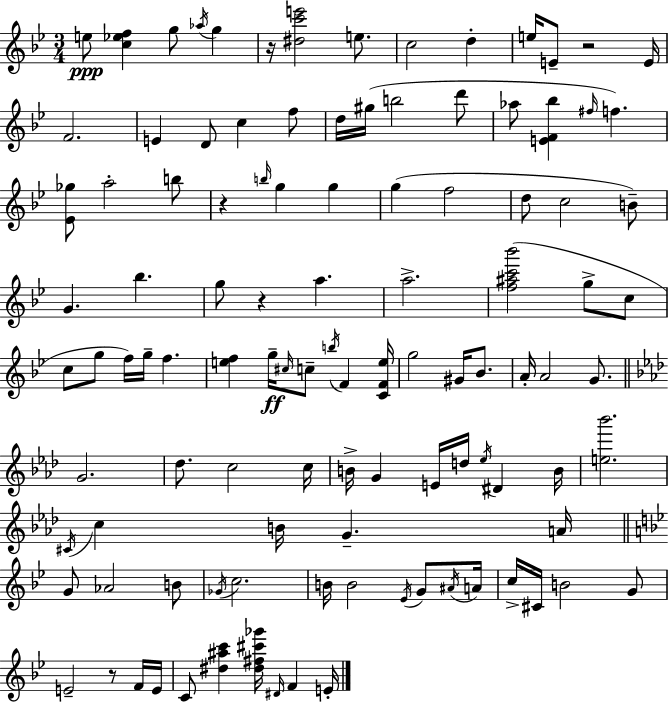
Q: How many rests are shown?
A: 5